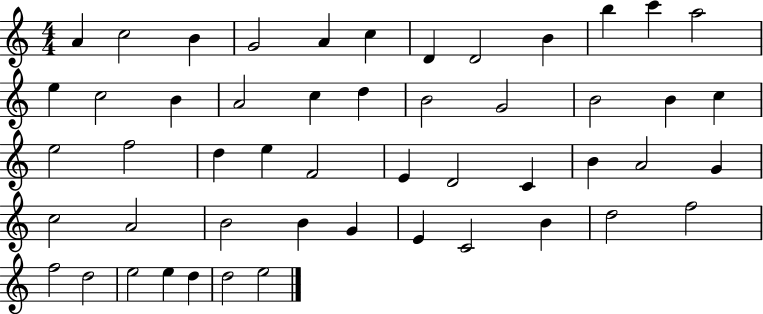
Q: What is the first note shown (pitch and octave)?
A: A4